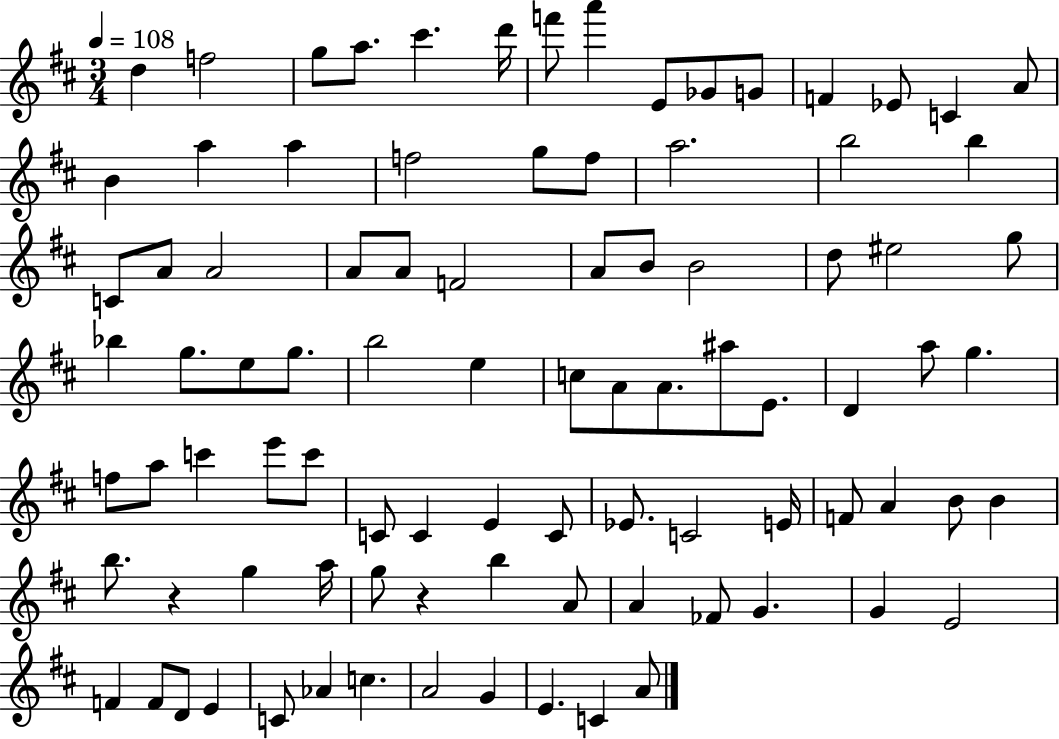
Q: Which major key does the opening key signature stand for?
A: D major